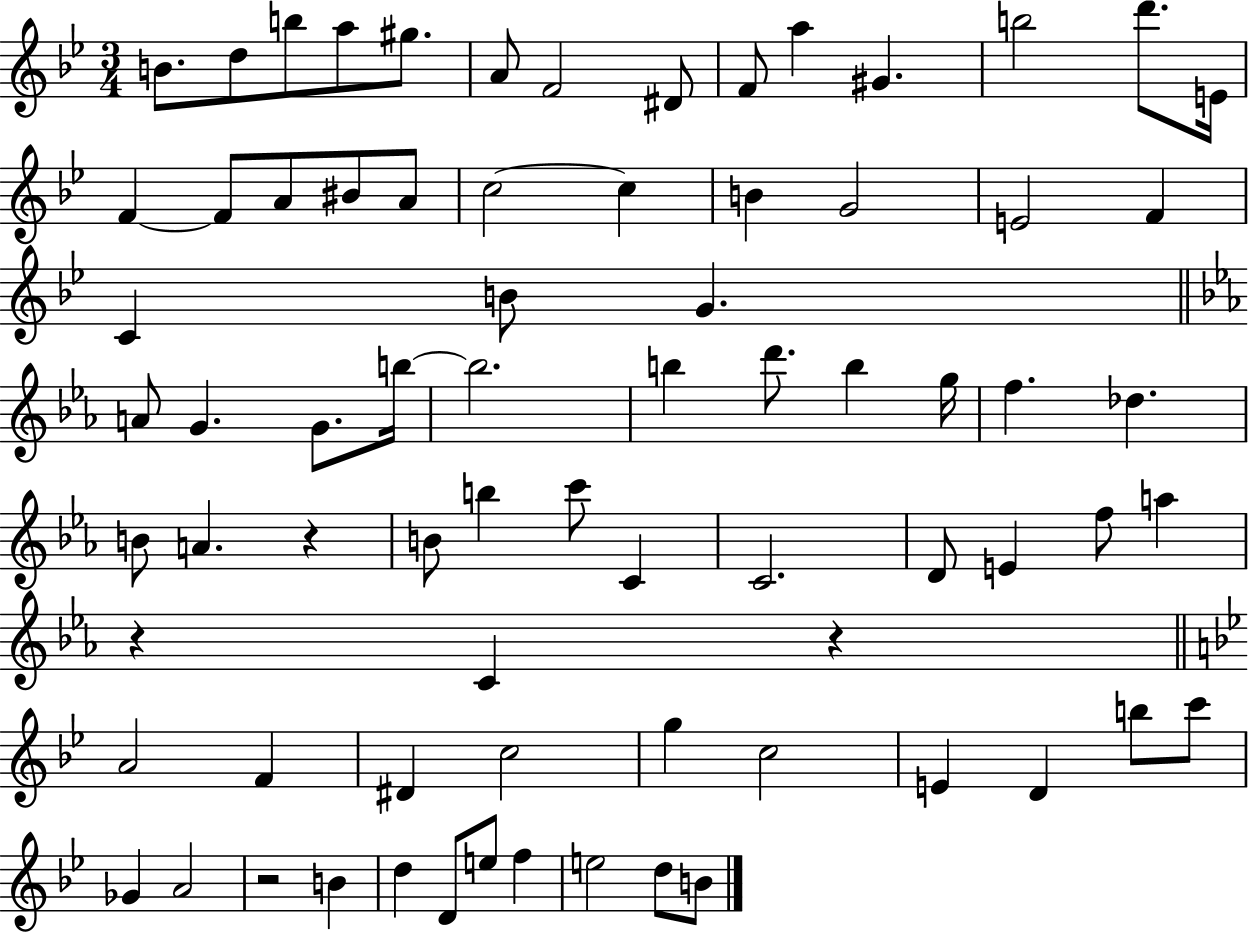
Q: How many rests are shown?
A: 4